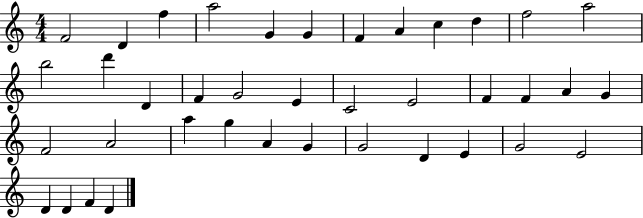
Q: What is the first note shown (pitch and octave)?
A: F4